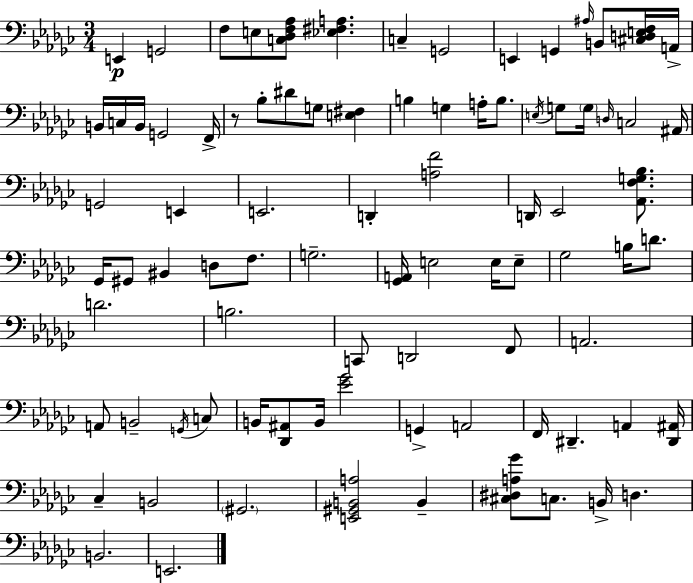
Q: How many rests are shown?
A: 1